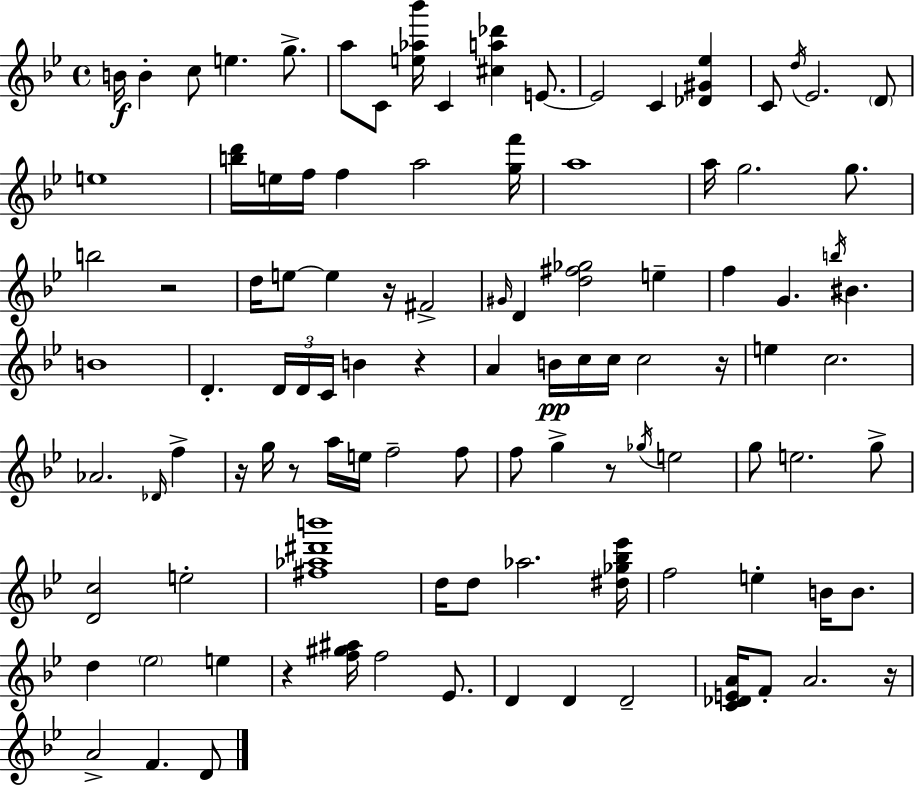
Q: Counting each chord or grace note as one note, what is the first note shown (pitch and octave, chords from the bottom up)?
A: B4